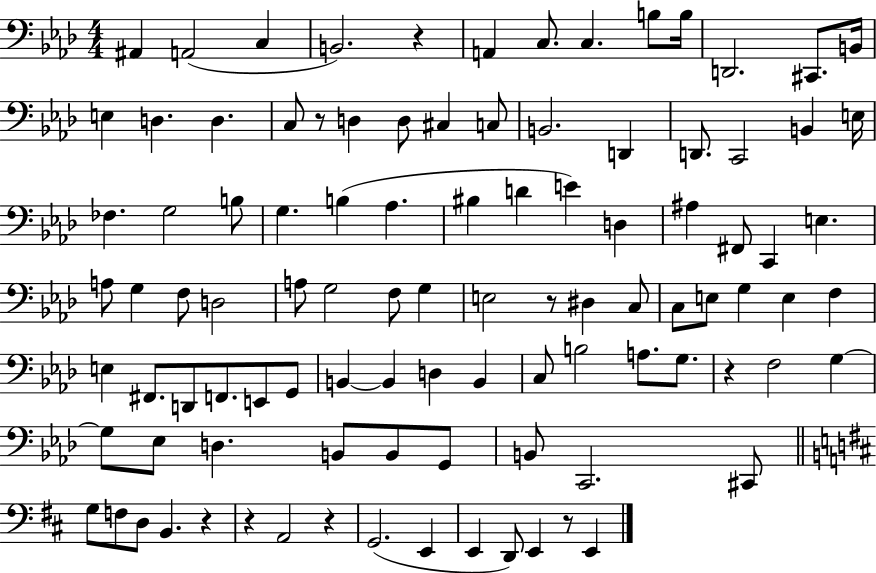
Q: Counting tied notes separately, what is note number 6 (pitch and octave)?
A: C3